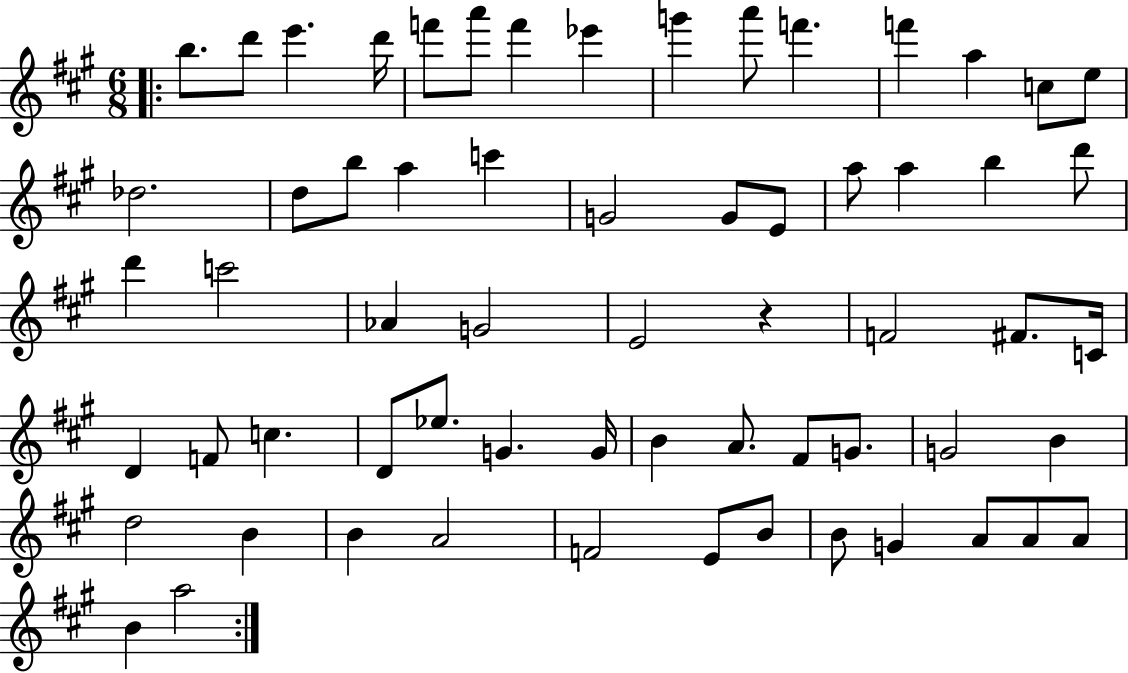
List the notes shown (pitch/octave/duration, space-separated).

B5/e. D6/e E6/q. D6/s F6/e A6/e F6/q Eb6/q G6/q A6/e F6/q. F6/q A5/q C5/e E5/e Db5/h. D5/e B5/e A5/q C6/q G4/h G4/e E4/e A5/e A5/q B5/q D6/e D6/q C6/h Ab4/q G4/h E4/h R/q F4/h F#4/e. C4/s D4/q F4/e C5/q. D4/e Eb5/e. G4/q. G4/s B4/q A4/e. F#4/e G4/e. G4/h B4/q D5/h B4/q B4/q A4/h F4/h E4/e B4/e B4/e G4/q A4/e A4/e A4/e B4/q A5/h